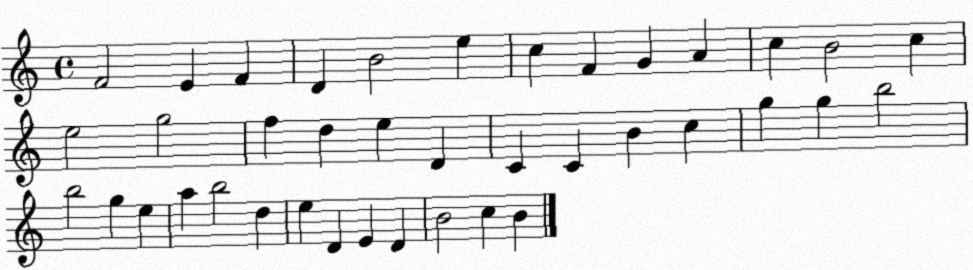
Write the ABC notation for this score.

X:1
T:
M:C
L:1/8
K:C
F4 E2 F2 | D2 B4 e2 | c2 F2 G2 A2 | c2 B4 c2 |
e4 g4 | f2 d2 e2 D2 | C2 C2 B2 c2 | g2 g2 b4 |
b4 g2 e2 | a2 b4 d2 | e2 D2 E2 D2 | B4 c2 B2 |]